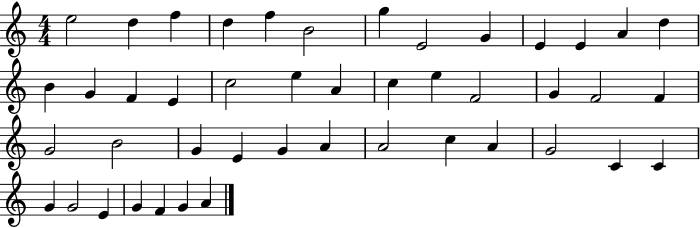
E5/h D5/q F5/q D5/q F5/q B4/h G5/q E4/h G4/q E4/q E4/q A4/q D5/q B4/q G4/q F4/q E4/q C5/h E5/q A4/q C5/q E5/q F4/h G4/q F4/h F4/q G4/h B4/h G4/q E4/q G4/q A4/q A4/h C5/q A4/q G4/h C4/q C4/q G4/q G4/h E4/q G4/q F4/q G4/q A4/q